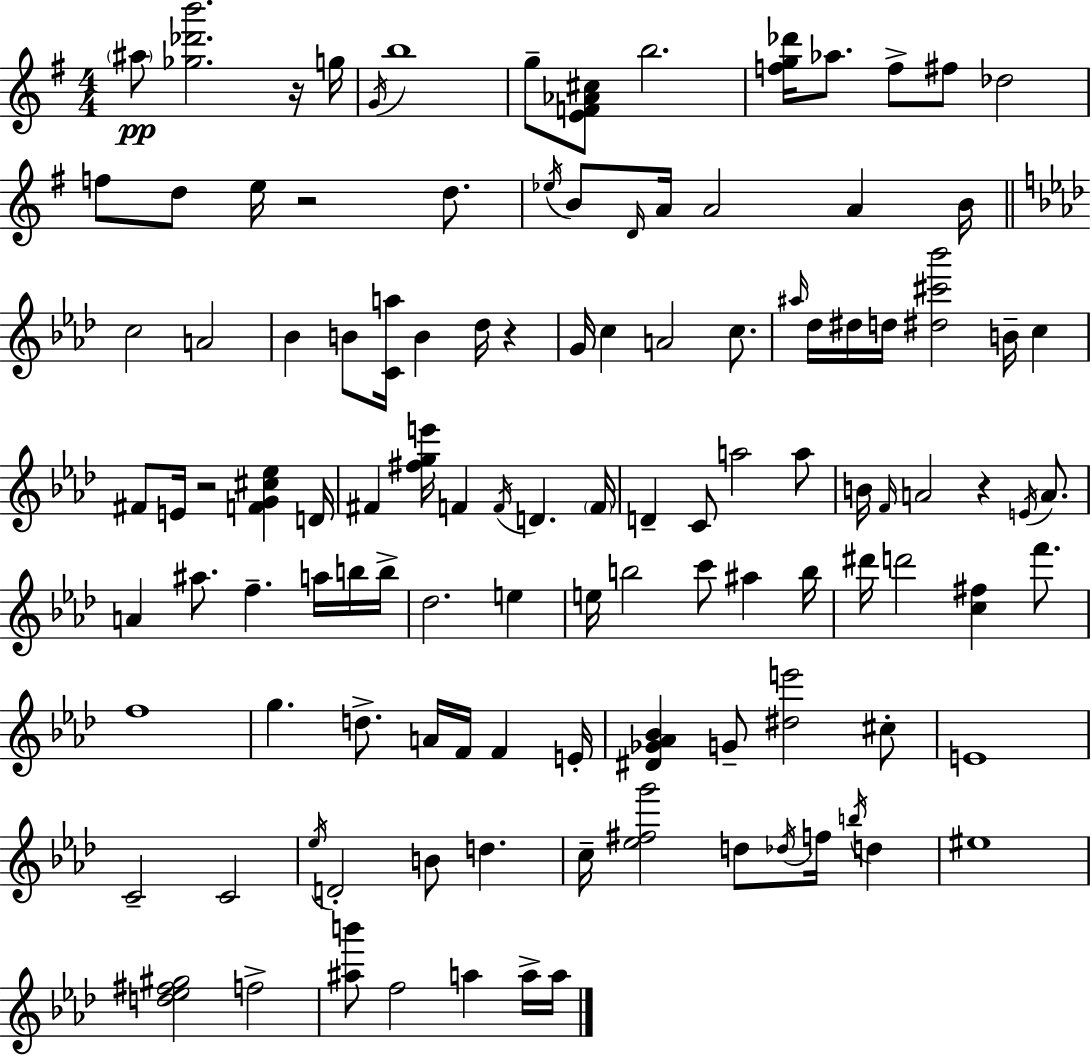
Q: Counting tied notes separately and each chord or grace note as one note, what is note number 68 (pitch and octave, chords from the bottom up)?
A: Db5